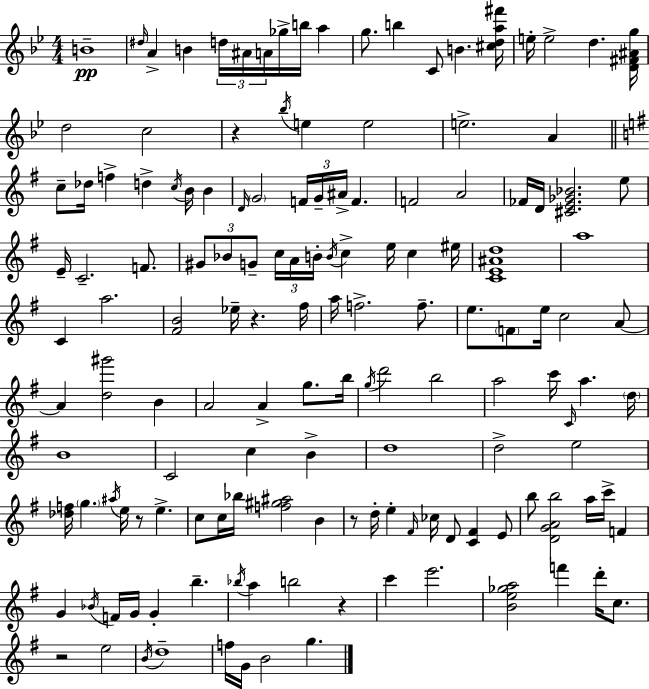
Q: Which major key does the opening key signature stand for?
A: Bb major